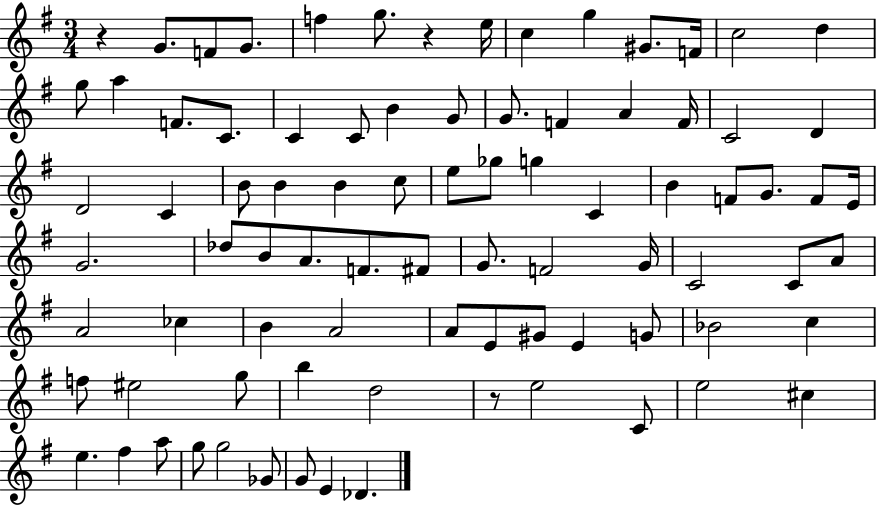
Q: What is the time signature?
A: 3/4